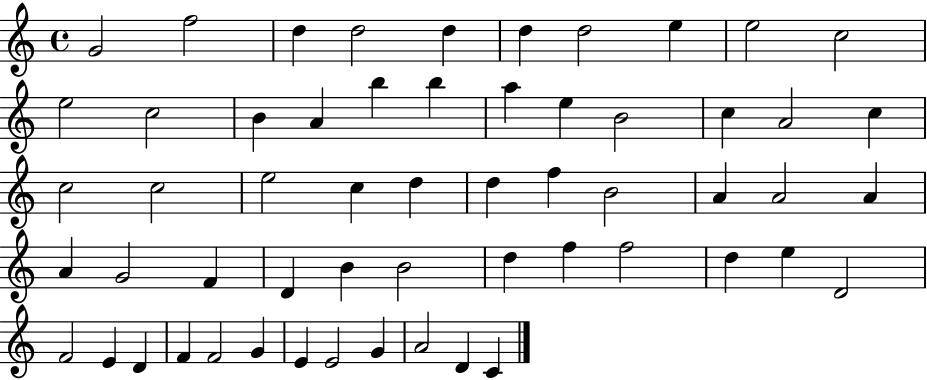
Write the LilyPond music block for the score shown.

{
  \clef treble
  \time 4/4
  \defaultTimeSignature
  \key c \major
  g'2 f''2 | d''4 d''2 d''4 | d''4 d''2 e''4 | e''2 c''2 | \break e''2 c''2 | b'4 a'4 b''4 b''4 | a''4 e''4 b'2 | c''4 a'2 c''4 | \break c''2 c''2 | e''2 c''4 d''4 | d''4 f''4 b'2 | a'4 a'2 a'4 | \break a'4 g'2 f'4 | d'4 b'4 b'2 | d''4 f''4 f''2 | d''4 e''4 d'2 | \break f'2 e'4 d'4 | f'4 f'2 g'4 | e'4 e'2 g'4 | a'2 d'4 c'4 | \break \bar "|."
}